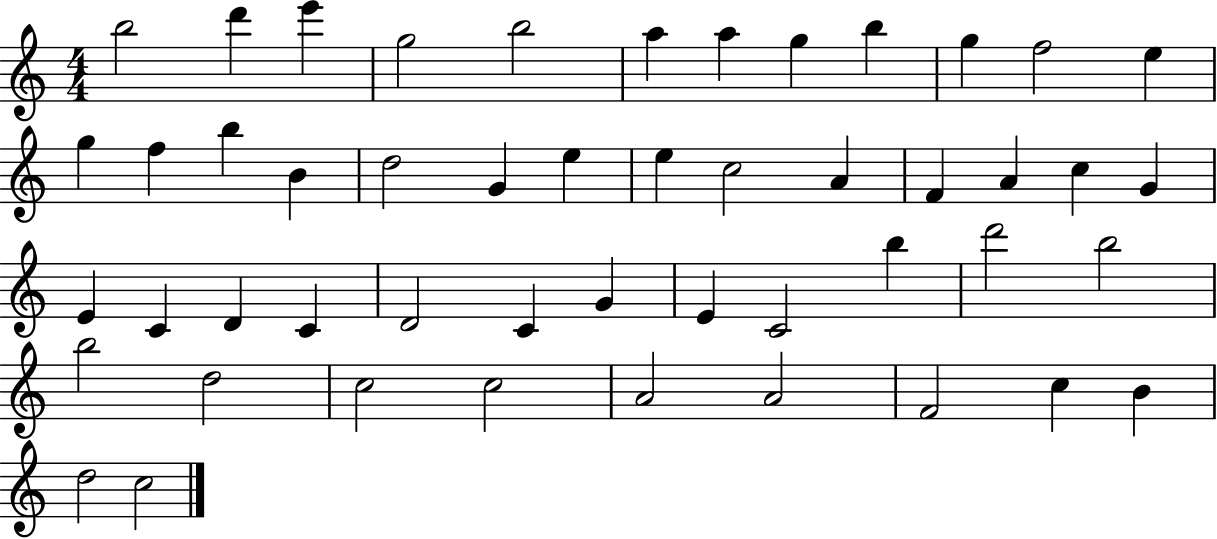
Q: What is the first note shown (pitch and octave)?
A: B5